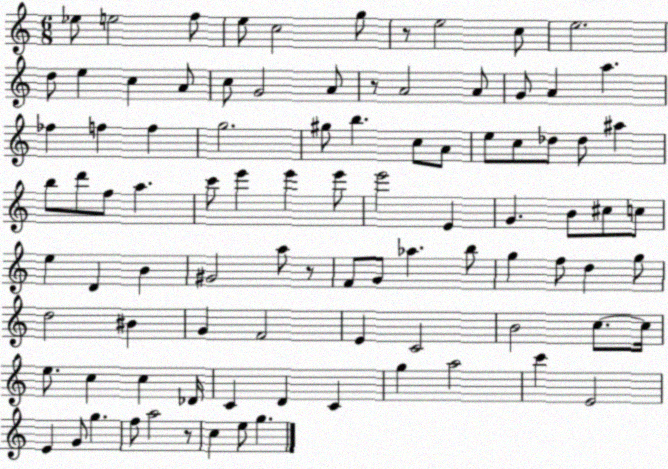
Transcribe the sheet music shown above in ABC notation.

X:1
T:
M:6/8
L:1/8
K:C
_e =e4 f | e c4 g | z e4 c | e6 |
d e2 c2 A | c G4 A | z A4 A | G A2 a3 |
_f2 =f2 =f2 | g6 | ^g b3 c A | e c _d _d ^a2 |
b d' f a3 | c' e'2 e'2 e' | e'4 E2 | G3 B ^c =c |
e2 D2 B2 | ^G4 a z | F G _a3 b | g2 f d2 g |
d4 ^B2 | G2 F4 | E2 C4 | B4 c3/2- c/2 |
e3/2 c2 c2 _D/2 | C2 D2 C2 | g2 a4 | c'2 E4 |
E2 G g3 | f a4 z | c2 e g3 |]